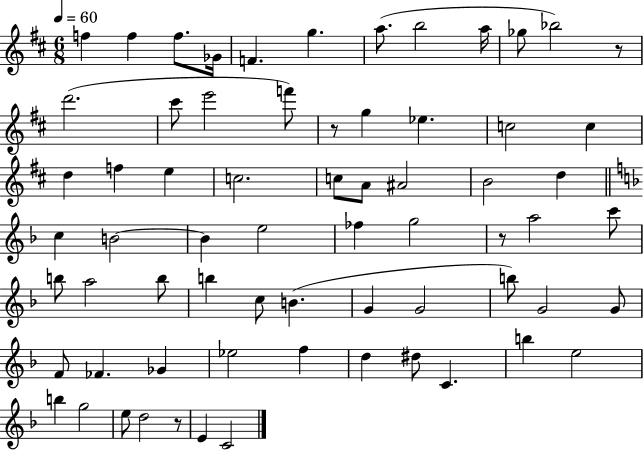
F5/q F5/q F5/e. Gb4/s F4/q. G5/q. A5/e. B5/h A5/s Gb5/e Bb5/h R/e D6/h. C#6/e E6/h F6/e R/e G5/q Eb5/q. C5/h C5/q D5/q F5/q E5/q C5/h. C5/e A4/e A#4/h B4/h D5/q C5/q B4/h B4/q E5/h Fb5/q G5/h R/e A5/h C6/e B5/e A5/h B5/e B5/q C5/e B4/q. G4/q G4/h B5/e G4/h G4/e F4/e Fb4/q. Gb4/q Eb5/h F5/q D5/q D#5/e C4/q. B5/q E5/h B5/q G5/h E5/e D5/h R/e E4/q C4/h